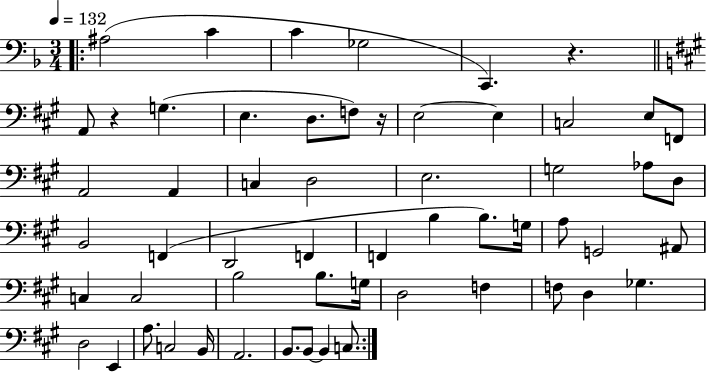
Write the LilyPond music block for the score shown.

{
  \clef bass
  \numericTimeSignature
  \time 3/4
  \key f \major
  \tempo 4 = 132
  \repeat volta 2 { \bar ".|:" ais2( c'4 | c'4 ges2 | c,4.) r4. | \bar "||" \break \key a \major a,8 r4 g4.( | e4. d8. f8) r16 | e2~ e4 | c2 e8 f,8 | \break a,2 a,4 | c4 d2 | e2. | g2 aes8 d8 | \break b,2 f,4( | d,2 f,4 | f,4 b4 b8.) g16 | a8 g,2 ais,8 | \break c4 c2 | b2 b8. g16 | d2 f4 | f8 d4 ges4. | \break d2 e,4 | a8. c2 b,16 | a,2. | b,8. b,8~ b,4 c8. | \break }
}